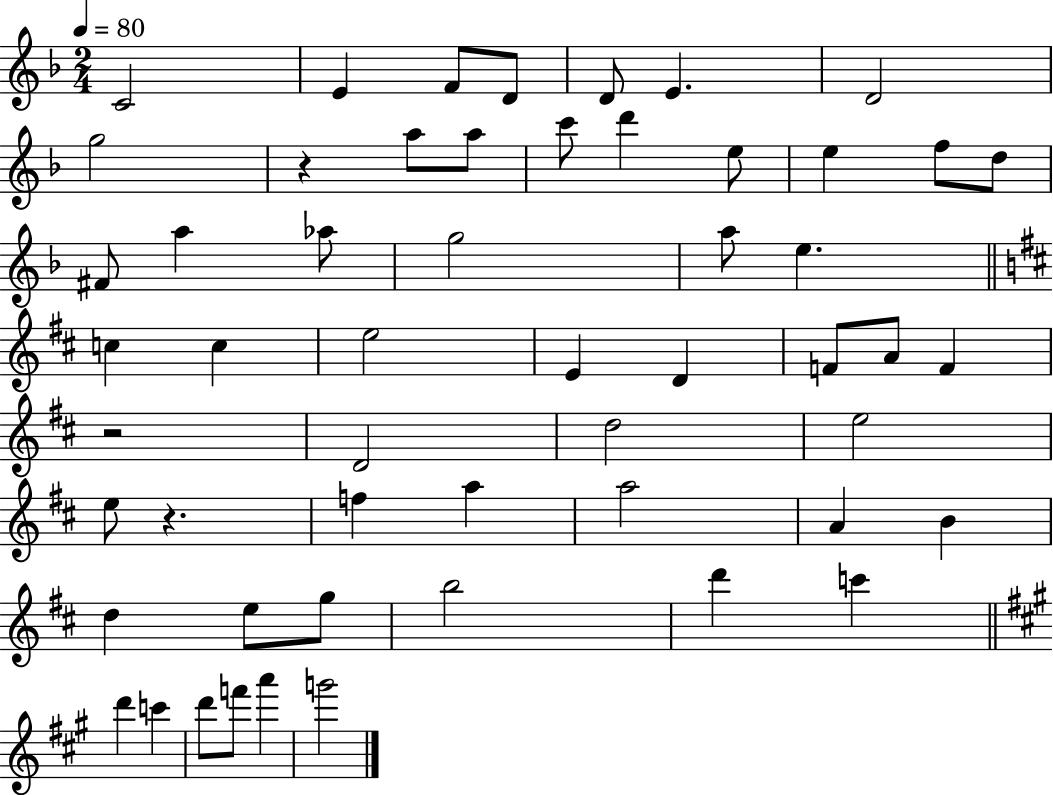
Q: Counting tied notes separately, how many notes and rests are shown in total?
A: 54